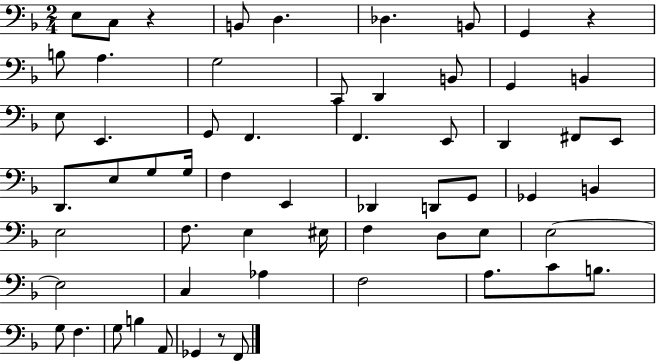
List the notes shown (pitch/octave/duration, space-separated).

E3/e C3/e R/q B2/e D3/q. Db3/q. B2/e G2/q R/q B3/e A3/q. G3/h C2/e D2/q B2/e G2/q B2/q E3/e E2/q. G2/e F2/q. F2/q. E2/e D2/q F#2/e E2/e D2/e. E3/e G3/e G3/s F3/q E2/q Db2/q D2/e G2/e Gb2/q B2/q E3/h F3/e. E3/q E#3/s F3/q D3/e E3/e E3/h E3/h C3/q Ab3/q F3/h A3/e. C4/e B3/e. G3/e F3/q. G3/e B3/q A2/e Gb2/q R/e F2/e